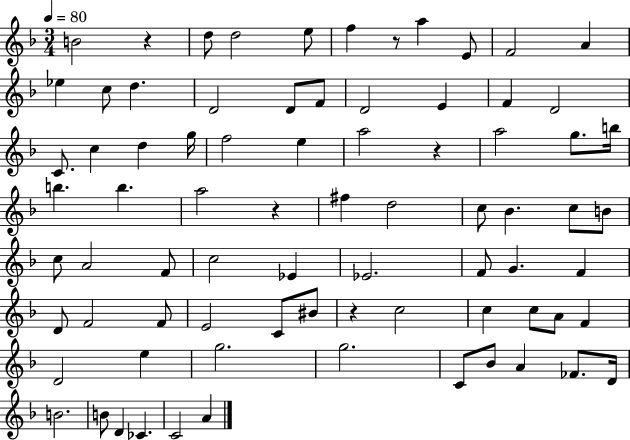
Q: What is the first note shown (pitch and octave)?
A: B4